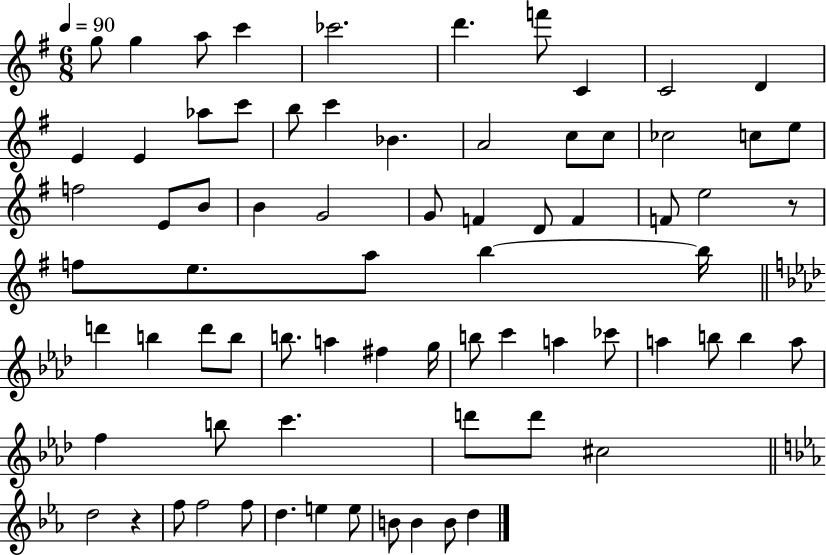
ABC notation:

X:1
T:
M:6/8
L:1/8
Q:1/4=90
K:G
g g2 a c'2 | _c'6 | d'3 =f' C2 | C4 D2 |
E2 E2 _a c' | b c'2 _B3 | A4 c c | _c4 =c e |
=f4 E B | B2 G4 | G =F2 D =F2 | =F e4 z |
=f e3/2 a b2- b/2 ||
K:Ab
=d'2 =b2 =d' =b | =b3/2 =a2 ^f2 g/2 | =b c'2 =a2 _c' | =a2 =b =b2 =a |
f2 =b c'3 | =d' =d' ^c4 ||
K:Eb
d4 z2 | f f4 f | d3 =e2 =e | =B =B2 =B d2 |]